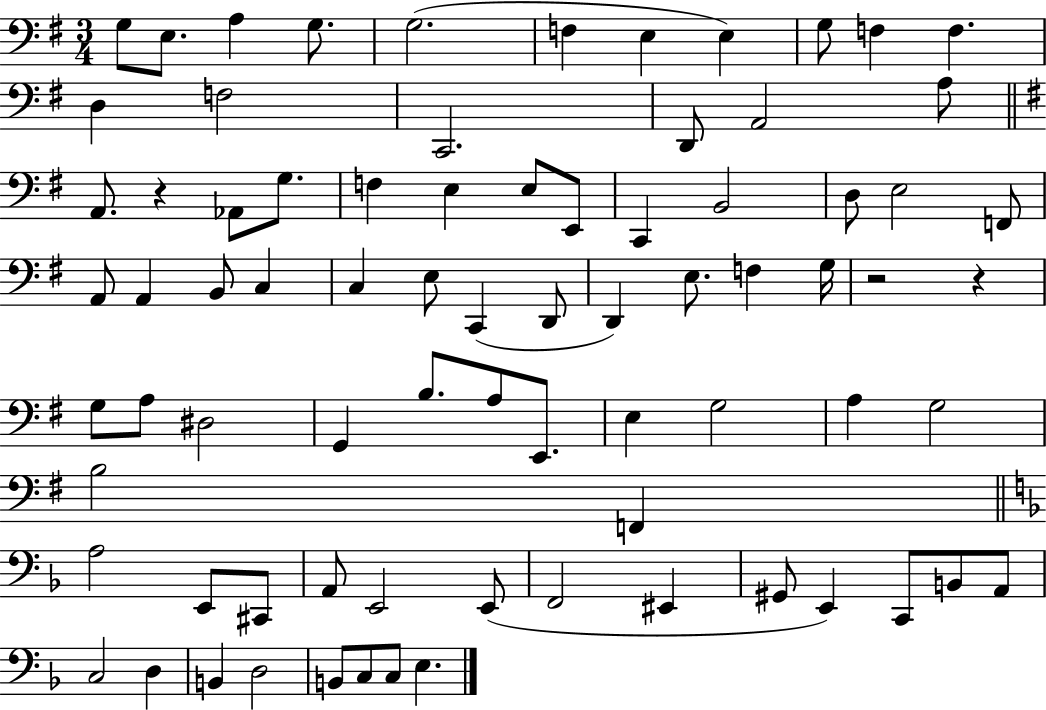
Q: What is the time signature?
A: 3/4